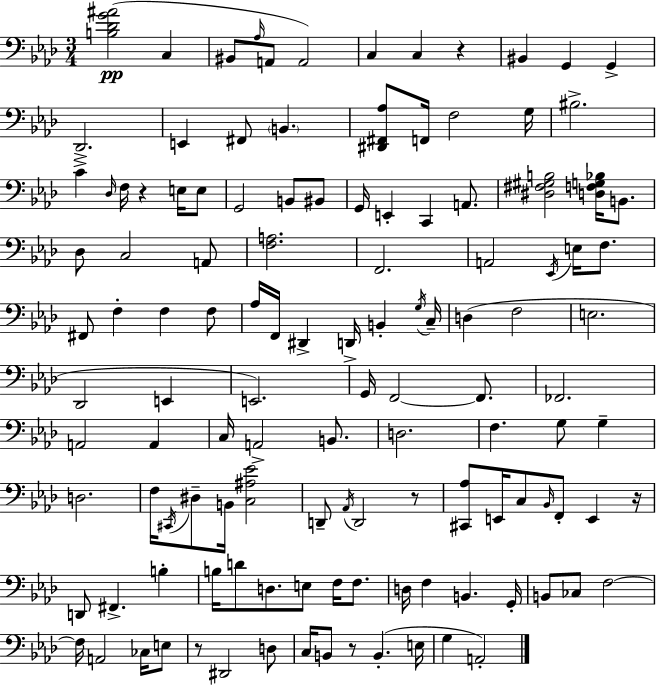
{
  \clef bass
  \numericTimeSignature
  \time 3/4
  \key f \minor
  <b des' g' ais'>2(\pp c4 | bis,8 \grace { aes16 } a,8 a,2) | c4 c4 r4 | bis,4 g,4 g,4-> | \break des,2.-> | e,4 fis,8 \parenthesize b,4. | <dis, fis, aes>8 f,16 f2 g16 | bis2.-> | \break c'4-> \grace { des16 } f16 r4 e16 e8 | g,2 b,8 bis,8 | g,16 e,4-. c,4 a,8. | <dis fis gis b>2 <d f g bes>16 b,8. | \break des8 c2 a,8 | <f a>2. | f,2. | a,2 \acciaccatura { ees,16 } e16 f8. | \break fis,8 f4-. f4 f8 | aes16 f,16 dis,4-> d,16-> b,4-. \acciaccatura { g16 } c16-- | d4( f2 | e2. | \break des,2 e,4 | e,2.) | g,16 f,2~ f,8. | fes,2. | \break a,2 a,4 | c16 a,2-> b,8. | d2. | f4. g8 g4-- | \break d2. | f16 \acciaccatura { cis,16 } dis8-- b,16 <c ais ees'>2 | d,8-- \acciaccatura { aes,16 } d,2 r8 | <cis, aes>8 e,16 c8 \grace { bes,16 } f,8-. e,4 r16 | \break d,8 fis,4.-> b4-. | b16 d'8 d8. e8 f16 f8. | d16 f4 b,4. g,16-. | b,8 ces8 f2~ | \break f16 a,2 ces16 e8 | r8 dis,2 d8 | c16 b,8 r8 b,4.-.( e16 | g4 a,2-.) | \break \bar "|."
}